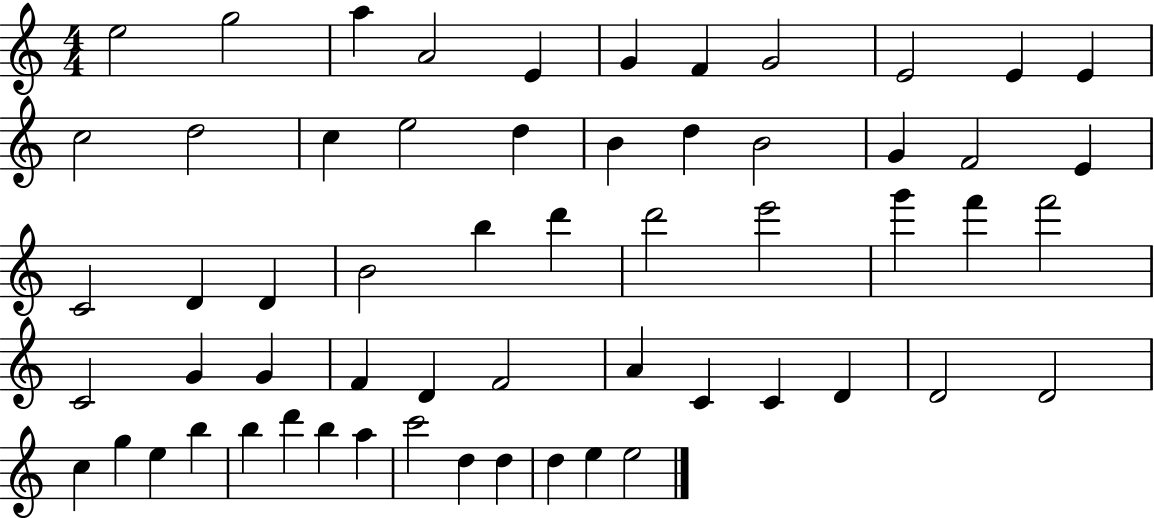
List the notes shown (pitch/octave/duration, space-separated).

E5/h G5/h A5/q A4/h E4/q G4/q F4/q G4/h E4/h E4/q E4/q C5/h D5/h C5/q E5/h D5/q B4/q D5/q B4/h G4/q F4/h E4/q C4/h D4/q D4/q B4/h B5/q D6/q D6/h E6/h G6/q F6/q F6/h C4/h G4/q G4/q F4/q D4/q F4/h A4/q C4/q C4/q D4/q D4/h D4/h C5/q G5/q E5/q B5/q B5/q D6/q B5/q A5/q C6/h D5/q D5/q D5/q E5/q E5/h